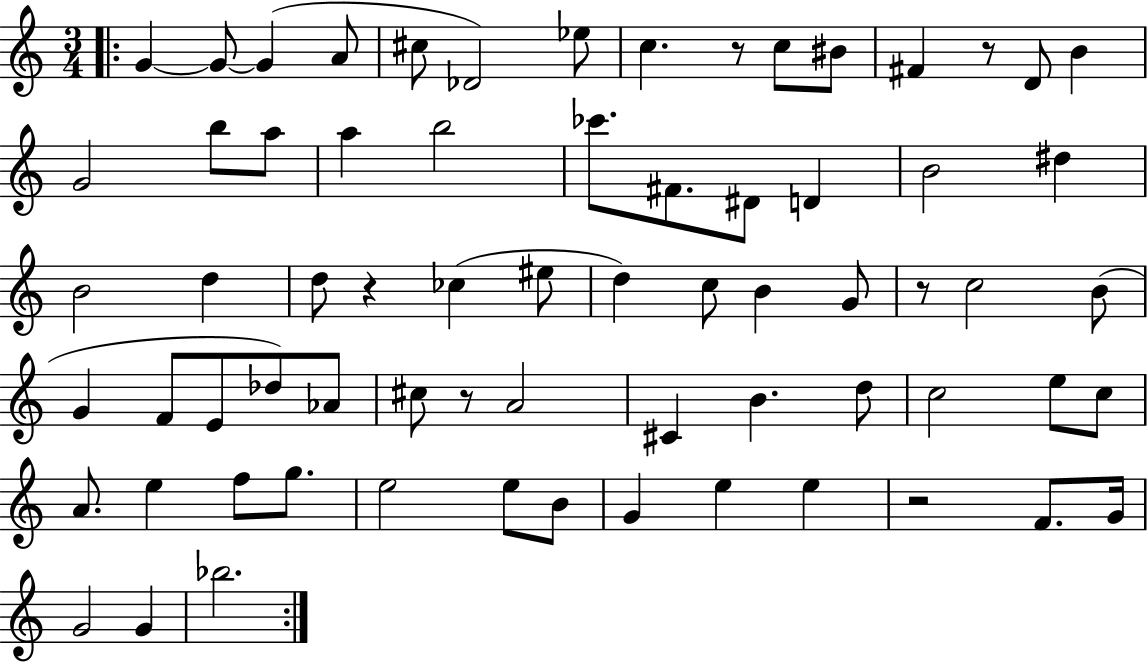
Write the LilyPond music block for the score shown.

{
  \clef treble
  \numericTimeSignature
  \time 3/4
  \key c \major
  \repeat volta 2 { \bar ".|:" g'4~ g'8~ g'4( a'8 | cis''8 des'2) ees''8 | c''4. r8 c''8 bis'8 | fis'4 r8 d'8 b'4 | \break g'2 b''8 a''8 | a''4 b''2 | ces'''8. fis'8. dis'8 d'4 | b'2 dis''4 | \break b'2 d''4 | d''8 r4 ces''4( eis''8 | d''4) c''8 b'4 g'8 | r8 c''2 b'8( | \break g'4 f'8 e'8 des''8) aes'8 | cis''8 r8 a'2 | cis'4 b'4. d''8 | c''2 e''8 c''8 | \break a'8. e''4 f''8 g''8. | e''2 e''8 b'8 | g'4 e''4 e''4 | r2 f'8. g'16 | \break g'2 g'4 | bes''2. | }
}